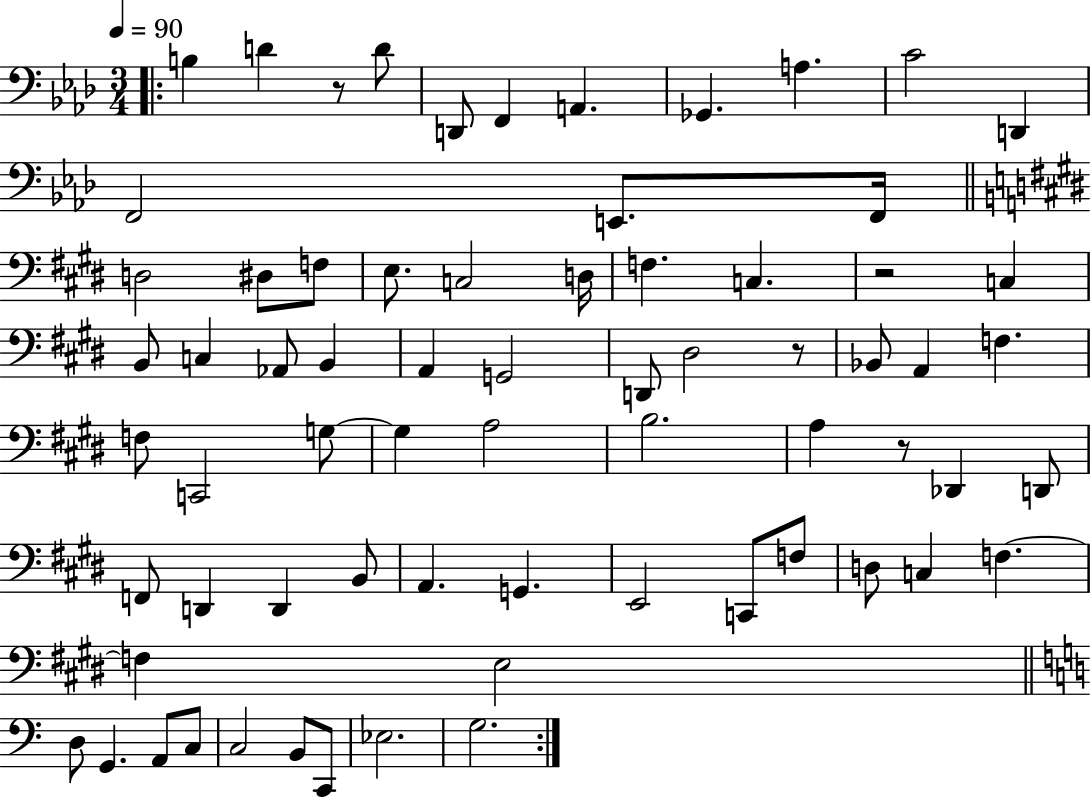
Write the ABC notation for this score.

X:1
T:
M:3/4
L:1/8
Q:1/4=90
K:Ab clef=bass
|: =B,2 =D2 z =D | =D,, F,,2 =A,,3 | _G,,3 =A,3 | C4 =D,,2 |
F,,4 =E,,3/2 F,,/2 ||
K:E clef=bass
=D,4 ^D, =F, | E,3/2 =C,4 =D,/2 | =F,3 =C,3 | z4 =C,2 |
B,, =C,2 _A,, B,,2 | A,,2 =G,,4 | =D,, ^D,4 z | _B,, A,,2 =F,3 |
=F, =C,,4 =G,- | =G,2 A,4 | B,6 | A,2 z _D,,2 =D,, |
=F,, =D,,2 =D,,2 B,, | A,,3 =G,,3 | E,,4 =C,, =F, | =D, =C,2 =F,3- |
=F,2 E,4 ||
K:C clef=bass
D, G,,3 A,, C, | C,4 B,, C,, | _E,6 | G,6 :|